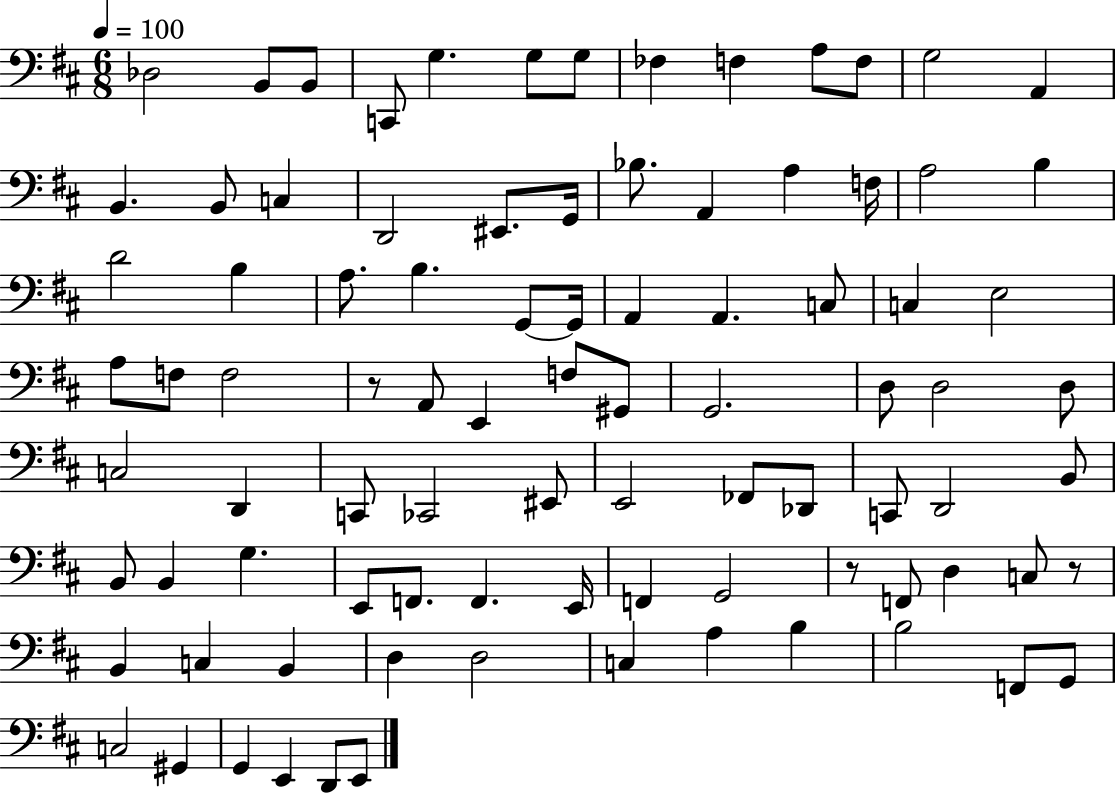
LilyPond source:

{
  \clef bass
  \numericTimeSignature
  \time 6/8
  \key d \major
  \tempo 4 = 100
  des2 b,8 b,8 | c,8 g4. g8 g8 | fes4 f4 a8 f8 | g2 a,4 | \break b,4. b,8 c4 | d,2 eis,8. g,16 | bes8. a,4 a4 f16 | a2 b4 | \break d'2 b4 | a8. b4. g,8~ g,16 | a,4 a,4. c8 | c4 e2 | \break a8 f8 f2 | r8 a,8 e,4 f8 gis,8 | g,2. | d8 d2 d8 | \break c2 d,4 | c,8 ces,2 eis,8 | e,2 fes,8 des,8 | c,8 d,2 b,8 | \break b,8 b,4 g4. | e,8 f,8. f,4. e,16 | f,4 g,2 | r8 f,8 d4 c8 r8 | \break b,4 c4 b,4 | d4 d2 | c4 a4 b4 | b2 f,8 g,8 | \break c2 gis,4 | g,4 e,4 d,8 e,8 | \bar "|."
}